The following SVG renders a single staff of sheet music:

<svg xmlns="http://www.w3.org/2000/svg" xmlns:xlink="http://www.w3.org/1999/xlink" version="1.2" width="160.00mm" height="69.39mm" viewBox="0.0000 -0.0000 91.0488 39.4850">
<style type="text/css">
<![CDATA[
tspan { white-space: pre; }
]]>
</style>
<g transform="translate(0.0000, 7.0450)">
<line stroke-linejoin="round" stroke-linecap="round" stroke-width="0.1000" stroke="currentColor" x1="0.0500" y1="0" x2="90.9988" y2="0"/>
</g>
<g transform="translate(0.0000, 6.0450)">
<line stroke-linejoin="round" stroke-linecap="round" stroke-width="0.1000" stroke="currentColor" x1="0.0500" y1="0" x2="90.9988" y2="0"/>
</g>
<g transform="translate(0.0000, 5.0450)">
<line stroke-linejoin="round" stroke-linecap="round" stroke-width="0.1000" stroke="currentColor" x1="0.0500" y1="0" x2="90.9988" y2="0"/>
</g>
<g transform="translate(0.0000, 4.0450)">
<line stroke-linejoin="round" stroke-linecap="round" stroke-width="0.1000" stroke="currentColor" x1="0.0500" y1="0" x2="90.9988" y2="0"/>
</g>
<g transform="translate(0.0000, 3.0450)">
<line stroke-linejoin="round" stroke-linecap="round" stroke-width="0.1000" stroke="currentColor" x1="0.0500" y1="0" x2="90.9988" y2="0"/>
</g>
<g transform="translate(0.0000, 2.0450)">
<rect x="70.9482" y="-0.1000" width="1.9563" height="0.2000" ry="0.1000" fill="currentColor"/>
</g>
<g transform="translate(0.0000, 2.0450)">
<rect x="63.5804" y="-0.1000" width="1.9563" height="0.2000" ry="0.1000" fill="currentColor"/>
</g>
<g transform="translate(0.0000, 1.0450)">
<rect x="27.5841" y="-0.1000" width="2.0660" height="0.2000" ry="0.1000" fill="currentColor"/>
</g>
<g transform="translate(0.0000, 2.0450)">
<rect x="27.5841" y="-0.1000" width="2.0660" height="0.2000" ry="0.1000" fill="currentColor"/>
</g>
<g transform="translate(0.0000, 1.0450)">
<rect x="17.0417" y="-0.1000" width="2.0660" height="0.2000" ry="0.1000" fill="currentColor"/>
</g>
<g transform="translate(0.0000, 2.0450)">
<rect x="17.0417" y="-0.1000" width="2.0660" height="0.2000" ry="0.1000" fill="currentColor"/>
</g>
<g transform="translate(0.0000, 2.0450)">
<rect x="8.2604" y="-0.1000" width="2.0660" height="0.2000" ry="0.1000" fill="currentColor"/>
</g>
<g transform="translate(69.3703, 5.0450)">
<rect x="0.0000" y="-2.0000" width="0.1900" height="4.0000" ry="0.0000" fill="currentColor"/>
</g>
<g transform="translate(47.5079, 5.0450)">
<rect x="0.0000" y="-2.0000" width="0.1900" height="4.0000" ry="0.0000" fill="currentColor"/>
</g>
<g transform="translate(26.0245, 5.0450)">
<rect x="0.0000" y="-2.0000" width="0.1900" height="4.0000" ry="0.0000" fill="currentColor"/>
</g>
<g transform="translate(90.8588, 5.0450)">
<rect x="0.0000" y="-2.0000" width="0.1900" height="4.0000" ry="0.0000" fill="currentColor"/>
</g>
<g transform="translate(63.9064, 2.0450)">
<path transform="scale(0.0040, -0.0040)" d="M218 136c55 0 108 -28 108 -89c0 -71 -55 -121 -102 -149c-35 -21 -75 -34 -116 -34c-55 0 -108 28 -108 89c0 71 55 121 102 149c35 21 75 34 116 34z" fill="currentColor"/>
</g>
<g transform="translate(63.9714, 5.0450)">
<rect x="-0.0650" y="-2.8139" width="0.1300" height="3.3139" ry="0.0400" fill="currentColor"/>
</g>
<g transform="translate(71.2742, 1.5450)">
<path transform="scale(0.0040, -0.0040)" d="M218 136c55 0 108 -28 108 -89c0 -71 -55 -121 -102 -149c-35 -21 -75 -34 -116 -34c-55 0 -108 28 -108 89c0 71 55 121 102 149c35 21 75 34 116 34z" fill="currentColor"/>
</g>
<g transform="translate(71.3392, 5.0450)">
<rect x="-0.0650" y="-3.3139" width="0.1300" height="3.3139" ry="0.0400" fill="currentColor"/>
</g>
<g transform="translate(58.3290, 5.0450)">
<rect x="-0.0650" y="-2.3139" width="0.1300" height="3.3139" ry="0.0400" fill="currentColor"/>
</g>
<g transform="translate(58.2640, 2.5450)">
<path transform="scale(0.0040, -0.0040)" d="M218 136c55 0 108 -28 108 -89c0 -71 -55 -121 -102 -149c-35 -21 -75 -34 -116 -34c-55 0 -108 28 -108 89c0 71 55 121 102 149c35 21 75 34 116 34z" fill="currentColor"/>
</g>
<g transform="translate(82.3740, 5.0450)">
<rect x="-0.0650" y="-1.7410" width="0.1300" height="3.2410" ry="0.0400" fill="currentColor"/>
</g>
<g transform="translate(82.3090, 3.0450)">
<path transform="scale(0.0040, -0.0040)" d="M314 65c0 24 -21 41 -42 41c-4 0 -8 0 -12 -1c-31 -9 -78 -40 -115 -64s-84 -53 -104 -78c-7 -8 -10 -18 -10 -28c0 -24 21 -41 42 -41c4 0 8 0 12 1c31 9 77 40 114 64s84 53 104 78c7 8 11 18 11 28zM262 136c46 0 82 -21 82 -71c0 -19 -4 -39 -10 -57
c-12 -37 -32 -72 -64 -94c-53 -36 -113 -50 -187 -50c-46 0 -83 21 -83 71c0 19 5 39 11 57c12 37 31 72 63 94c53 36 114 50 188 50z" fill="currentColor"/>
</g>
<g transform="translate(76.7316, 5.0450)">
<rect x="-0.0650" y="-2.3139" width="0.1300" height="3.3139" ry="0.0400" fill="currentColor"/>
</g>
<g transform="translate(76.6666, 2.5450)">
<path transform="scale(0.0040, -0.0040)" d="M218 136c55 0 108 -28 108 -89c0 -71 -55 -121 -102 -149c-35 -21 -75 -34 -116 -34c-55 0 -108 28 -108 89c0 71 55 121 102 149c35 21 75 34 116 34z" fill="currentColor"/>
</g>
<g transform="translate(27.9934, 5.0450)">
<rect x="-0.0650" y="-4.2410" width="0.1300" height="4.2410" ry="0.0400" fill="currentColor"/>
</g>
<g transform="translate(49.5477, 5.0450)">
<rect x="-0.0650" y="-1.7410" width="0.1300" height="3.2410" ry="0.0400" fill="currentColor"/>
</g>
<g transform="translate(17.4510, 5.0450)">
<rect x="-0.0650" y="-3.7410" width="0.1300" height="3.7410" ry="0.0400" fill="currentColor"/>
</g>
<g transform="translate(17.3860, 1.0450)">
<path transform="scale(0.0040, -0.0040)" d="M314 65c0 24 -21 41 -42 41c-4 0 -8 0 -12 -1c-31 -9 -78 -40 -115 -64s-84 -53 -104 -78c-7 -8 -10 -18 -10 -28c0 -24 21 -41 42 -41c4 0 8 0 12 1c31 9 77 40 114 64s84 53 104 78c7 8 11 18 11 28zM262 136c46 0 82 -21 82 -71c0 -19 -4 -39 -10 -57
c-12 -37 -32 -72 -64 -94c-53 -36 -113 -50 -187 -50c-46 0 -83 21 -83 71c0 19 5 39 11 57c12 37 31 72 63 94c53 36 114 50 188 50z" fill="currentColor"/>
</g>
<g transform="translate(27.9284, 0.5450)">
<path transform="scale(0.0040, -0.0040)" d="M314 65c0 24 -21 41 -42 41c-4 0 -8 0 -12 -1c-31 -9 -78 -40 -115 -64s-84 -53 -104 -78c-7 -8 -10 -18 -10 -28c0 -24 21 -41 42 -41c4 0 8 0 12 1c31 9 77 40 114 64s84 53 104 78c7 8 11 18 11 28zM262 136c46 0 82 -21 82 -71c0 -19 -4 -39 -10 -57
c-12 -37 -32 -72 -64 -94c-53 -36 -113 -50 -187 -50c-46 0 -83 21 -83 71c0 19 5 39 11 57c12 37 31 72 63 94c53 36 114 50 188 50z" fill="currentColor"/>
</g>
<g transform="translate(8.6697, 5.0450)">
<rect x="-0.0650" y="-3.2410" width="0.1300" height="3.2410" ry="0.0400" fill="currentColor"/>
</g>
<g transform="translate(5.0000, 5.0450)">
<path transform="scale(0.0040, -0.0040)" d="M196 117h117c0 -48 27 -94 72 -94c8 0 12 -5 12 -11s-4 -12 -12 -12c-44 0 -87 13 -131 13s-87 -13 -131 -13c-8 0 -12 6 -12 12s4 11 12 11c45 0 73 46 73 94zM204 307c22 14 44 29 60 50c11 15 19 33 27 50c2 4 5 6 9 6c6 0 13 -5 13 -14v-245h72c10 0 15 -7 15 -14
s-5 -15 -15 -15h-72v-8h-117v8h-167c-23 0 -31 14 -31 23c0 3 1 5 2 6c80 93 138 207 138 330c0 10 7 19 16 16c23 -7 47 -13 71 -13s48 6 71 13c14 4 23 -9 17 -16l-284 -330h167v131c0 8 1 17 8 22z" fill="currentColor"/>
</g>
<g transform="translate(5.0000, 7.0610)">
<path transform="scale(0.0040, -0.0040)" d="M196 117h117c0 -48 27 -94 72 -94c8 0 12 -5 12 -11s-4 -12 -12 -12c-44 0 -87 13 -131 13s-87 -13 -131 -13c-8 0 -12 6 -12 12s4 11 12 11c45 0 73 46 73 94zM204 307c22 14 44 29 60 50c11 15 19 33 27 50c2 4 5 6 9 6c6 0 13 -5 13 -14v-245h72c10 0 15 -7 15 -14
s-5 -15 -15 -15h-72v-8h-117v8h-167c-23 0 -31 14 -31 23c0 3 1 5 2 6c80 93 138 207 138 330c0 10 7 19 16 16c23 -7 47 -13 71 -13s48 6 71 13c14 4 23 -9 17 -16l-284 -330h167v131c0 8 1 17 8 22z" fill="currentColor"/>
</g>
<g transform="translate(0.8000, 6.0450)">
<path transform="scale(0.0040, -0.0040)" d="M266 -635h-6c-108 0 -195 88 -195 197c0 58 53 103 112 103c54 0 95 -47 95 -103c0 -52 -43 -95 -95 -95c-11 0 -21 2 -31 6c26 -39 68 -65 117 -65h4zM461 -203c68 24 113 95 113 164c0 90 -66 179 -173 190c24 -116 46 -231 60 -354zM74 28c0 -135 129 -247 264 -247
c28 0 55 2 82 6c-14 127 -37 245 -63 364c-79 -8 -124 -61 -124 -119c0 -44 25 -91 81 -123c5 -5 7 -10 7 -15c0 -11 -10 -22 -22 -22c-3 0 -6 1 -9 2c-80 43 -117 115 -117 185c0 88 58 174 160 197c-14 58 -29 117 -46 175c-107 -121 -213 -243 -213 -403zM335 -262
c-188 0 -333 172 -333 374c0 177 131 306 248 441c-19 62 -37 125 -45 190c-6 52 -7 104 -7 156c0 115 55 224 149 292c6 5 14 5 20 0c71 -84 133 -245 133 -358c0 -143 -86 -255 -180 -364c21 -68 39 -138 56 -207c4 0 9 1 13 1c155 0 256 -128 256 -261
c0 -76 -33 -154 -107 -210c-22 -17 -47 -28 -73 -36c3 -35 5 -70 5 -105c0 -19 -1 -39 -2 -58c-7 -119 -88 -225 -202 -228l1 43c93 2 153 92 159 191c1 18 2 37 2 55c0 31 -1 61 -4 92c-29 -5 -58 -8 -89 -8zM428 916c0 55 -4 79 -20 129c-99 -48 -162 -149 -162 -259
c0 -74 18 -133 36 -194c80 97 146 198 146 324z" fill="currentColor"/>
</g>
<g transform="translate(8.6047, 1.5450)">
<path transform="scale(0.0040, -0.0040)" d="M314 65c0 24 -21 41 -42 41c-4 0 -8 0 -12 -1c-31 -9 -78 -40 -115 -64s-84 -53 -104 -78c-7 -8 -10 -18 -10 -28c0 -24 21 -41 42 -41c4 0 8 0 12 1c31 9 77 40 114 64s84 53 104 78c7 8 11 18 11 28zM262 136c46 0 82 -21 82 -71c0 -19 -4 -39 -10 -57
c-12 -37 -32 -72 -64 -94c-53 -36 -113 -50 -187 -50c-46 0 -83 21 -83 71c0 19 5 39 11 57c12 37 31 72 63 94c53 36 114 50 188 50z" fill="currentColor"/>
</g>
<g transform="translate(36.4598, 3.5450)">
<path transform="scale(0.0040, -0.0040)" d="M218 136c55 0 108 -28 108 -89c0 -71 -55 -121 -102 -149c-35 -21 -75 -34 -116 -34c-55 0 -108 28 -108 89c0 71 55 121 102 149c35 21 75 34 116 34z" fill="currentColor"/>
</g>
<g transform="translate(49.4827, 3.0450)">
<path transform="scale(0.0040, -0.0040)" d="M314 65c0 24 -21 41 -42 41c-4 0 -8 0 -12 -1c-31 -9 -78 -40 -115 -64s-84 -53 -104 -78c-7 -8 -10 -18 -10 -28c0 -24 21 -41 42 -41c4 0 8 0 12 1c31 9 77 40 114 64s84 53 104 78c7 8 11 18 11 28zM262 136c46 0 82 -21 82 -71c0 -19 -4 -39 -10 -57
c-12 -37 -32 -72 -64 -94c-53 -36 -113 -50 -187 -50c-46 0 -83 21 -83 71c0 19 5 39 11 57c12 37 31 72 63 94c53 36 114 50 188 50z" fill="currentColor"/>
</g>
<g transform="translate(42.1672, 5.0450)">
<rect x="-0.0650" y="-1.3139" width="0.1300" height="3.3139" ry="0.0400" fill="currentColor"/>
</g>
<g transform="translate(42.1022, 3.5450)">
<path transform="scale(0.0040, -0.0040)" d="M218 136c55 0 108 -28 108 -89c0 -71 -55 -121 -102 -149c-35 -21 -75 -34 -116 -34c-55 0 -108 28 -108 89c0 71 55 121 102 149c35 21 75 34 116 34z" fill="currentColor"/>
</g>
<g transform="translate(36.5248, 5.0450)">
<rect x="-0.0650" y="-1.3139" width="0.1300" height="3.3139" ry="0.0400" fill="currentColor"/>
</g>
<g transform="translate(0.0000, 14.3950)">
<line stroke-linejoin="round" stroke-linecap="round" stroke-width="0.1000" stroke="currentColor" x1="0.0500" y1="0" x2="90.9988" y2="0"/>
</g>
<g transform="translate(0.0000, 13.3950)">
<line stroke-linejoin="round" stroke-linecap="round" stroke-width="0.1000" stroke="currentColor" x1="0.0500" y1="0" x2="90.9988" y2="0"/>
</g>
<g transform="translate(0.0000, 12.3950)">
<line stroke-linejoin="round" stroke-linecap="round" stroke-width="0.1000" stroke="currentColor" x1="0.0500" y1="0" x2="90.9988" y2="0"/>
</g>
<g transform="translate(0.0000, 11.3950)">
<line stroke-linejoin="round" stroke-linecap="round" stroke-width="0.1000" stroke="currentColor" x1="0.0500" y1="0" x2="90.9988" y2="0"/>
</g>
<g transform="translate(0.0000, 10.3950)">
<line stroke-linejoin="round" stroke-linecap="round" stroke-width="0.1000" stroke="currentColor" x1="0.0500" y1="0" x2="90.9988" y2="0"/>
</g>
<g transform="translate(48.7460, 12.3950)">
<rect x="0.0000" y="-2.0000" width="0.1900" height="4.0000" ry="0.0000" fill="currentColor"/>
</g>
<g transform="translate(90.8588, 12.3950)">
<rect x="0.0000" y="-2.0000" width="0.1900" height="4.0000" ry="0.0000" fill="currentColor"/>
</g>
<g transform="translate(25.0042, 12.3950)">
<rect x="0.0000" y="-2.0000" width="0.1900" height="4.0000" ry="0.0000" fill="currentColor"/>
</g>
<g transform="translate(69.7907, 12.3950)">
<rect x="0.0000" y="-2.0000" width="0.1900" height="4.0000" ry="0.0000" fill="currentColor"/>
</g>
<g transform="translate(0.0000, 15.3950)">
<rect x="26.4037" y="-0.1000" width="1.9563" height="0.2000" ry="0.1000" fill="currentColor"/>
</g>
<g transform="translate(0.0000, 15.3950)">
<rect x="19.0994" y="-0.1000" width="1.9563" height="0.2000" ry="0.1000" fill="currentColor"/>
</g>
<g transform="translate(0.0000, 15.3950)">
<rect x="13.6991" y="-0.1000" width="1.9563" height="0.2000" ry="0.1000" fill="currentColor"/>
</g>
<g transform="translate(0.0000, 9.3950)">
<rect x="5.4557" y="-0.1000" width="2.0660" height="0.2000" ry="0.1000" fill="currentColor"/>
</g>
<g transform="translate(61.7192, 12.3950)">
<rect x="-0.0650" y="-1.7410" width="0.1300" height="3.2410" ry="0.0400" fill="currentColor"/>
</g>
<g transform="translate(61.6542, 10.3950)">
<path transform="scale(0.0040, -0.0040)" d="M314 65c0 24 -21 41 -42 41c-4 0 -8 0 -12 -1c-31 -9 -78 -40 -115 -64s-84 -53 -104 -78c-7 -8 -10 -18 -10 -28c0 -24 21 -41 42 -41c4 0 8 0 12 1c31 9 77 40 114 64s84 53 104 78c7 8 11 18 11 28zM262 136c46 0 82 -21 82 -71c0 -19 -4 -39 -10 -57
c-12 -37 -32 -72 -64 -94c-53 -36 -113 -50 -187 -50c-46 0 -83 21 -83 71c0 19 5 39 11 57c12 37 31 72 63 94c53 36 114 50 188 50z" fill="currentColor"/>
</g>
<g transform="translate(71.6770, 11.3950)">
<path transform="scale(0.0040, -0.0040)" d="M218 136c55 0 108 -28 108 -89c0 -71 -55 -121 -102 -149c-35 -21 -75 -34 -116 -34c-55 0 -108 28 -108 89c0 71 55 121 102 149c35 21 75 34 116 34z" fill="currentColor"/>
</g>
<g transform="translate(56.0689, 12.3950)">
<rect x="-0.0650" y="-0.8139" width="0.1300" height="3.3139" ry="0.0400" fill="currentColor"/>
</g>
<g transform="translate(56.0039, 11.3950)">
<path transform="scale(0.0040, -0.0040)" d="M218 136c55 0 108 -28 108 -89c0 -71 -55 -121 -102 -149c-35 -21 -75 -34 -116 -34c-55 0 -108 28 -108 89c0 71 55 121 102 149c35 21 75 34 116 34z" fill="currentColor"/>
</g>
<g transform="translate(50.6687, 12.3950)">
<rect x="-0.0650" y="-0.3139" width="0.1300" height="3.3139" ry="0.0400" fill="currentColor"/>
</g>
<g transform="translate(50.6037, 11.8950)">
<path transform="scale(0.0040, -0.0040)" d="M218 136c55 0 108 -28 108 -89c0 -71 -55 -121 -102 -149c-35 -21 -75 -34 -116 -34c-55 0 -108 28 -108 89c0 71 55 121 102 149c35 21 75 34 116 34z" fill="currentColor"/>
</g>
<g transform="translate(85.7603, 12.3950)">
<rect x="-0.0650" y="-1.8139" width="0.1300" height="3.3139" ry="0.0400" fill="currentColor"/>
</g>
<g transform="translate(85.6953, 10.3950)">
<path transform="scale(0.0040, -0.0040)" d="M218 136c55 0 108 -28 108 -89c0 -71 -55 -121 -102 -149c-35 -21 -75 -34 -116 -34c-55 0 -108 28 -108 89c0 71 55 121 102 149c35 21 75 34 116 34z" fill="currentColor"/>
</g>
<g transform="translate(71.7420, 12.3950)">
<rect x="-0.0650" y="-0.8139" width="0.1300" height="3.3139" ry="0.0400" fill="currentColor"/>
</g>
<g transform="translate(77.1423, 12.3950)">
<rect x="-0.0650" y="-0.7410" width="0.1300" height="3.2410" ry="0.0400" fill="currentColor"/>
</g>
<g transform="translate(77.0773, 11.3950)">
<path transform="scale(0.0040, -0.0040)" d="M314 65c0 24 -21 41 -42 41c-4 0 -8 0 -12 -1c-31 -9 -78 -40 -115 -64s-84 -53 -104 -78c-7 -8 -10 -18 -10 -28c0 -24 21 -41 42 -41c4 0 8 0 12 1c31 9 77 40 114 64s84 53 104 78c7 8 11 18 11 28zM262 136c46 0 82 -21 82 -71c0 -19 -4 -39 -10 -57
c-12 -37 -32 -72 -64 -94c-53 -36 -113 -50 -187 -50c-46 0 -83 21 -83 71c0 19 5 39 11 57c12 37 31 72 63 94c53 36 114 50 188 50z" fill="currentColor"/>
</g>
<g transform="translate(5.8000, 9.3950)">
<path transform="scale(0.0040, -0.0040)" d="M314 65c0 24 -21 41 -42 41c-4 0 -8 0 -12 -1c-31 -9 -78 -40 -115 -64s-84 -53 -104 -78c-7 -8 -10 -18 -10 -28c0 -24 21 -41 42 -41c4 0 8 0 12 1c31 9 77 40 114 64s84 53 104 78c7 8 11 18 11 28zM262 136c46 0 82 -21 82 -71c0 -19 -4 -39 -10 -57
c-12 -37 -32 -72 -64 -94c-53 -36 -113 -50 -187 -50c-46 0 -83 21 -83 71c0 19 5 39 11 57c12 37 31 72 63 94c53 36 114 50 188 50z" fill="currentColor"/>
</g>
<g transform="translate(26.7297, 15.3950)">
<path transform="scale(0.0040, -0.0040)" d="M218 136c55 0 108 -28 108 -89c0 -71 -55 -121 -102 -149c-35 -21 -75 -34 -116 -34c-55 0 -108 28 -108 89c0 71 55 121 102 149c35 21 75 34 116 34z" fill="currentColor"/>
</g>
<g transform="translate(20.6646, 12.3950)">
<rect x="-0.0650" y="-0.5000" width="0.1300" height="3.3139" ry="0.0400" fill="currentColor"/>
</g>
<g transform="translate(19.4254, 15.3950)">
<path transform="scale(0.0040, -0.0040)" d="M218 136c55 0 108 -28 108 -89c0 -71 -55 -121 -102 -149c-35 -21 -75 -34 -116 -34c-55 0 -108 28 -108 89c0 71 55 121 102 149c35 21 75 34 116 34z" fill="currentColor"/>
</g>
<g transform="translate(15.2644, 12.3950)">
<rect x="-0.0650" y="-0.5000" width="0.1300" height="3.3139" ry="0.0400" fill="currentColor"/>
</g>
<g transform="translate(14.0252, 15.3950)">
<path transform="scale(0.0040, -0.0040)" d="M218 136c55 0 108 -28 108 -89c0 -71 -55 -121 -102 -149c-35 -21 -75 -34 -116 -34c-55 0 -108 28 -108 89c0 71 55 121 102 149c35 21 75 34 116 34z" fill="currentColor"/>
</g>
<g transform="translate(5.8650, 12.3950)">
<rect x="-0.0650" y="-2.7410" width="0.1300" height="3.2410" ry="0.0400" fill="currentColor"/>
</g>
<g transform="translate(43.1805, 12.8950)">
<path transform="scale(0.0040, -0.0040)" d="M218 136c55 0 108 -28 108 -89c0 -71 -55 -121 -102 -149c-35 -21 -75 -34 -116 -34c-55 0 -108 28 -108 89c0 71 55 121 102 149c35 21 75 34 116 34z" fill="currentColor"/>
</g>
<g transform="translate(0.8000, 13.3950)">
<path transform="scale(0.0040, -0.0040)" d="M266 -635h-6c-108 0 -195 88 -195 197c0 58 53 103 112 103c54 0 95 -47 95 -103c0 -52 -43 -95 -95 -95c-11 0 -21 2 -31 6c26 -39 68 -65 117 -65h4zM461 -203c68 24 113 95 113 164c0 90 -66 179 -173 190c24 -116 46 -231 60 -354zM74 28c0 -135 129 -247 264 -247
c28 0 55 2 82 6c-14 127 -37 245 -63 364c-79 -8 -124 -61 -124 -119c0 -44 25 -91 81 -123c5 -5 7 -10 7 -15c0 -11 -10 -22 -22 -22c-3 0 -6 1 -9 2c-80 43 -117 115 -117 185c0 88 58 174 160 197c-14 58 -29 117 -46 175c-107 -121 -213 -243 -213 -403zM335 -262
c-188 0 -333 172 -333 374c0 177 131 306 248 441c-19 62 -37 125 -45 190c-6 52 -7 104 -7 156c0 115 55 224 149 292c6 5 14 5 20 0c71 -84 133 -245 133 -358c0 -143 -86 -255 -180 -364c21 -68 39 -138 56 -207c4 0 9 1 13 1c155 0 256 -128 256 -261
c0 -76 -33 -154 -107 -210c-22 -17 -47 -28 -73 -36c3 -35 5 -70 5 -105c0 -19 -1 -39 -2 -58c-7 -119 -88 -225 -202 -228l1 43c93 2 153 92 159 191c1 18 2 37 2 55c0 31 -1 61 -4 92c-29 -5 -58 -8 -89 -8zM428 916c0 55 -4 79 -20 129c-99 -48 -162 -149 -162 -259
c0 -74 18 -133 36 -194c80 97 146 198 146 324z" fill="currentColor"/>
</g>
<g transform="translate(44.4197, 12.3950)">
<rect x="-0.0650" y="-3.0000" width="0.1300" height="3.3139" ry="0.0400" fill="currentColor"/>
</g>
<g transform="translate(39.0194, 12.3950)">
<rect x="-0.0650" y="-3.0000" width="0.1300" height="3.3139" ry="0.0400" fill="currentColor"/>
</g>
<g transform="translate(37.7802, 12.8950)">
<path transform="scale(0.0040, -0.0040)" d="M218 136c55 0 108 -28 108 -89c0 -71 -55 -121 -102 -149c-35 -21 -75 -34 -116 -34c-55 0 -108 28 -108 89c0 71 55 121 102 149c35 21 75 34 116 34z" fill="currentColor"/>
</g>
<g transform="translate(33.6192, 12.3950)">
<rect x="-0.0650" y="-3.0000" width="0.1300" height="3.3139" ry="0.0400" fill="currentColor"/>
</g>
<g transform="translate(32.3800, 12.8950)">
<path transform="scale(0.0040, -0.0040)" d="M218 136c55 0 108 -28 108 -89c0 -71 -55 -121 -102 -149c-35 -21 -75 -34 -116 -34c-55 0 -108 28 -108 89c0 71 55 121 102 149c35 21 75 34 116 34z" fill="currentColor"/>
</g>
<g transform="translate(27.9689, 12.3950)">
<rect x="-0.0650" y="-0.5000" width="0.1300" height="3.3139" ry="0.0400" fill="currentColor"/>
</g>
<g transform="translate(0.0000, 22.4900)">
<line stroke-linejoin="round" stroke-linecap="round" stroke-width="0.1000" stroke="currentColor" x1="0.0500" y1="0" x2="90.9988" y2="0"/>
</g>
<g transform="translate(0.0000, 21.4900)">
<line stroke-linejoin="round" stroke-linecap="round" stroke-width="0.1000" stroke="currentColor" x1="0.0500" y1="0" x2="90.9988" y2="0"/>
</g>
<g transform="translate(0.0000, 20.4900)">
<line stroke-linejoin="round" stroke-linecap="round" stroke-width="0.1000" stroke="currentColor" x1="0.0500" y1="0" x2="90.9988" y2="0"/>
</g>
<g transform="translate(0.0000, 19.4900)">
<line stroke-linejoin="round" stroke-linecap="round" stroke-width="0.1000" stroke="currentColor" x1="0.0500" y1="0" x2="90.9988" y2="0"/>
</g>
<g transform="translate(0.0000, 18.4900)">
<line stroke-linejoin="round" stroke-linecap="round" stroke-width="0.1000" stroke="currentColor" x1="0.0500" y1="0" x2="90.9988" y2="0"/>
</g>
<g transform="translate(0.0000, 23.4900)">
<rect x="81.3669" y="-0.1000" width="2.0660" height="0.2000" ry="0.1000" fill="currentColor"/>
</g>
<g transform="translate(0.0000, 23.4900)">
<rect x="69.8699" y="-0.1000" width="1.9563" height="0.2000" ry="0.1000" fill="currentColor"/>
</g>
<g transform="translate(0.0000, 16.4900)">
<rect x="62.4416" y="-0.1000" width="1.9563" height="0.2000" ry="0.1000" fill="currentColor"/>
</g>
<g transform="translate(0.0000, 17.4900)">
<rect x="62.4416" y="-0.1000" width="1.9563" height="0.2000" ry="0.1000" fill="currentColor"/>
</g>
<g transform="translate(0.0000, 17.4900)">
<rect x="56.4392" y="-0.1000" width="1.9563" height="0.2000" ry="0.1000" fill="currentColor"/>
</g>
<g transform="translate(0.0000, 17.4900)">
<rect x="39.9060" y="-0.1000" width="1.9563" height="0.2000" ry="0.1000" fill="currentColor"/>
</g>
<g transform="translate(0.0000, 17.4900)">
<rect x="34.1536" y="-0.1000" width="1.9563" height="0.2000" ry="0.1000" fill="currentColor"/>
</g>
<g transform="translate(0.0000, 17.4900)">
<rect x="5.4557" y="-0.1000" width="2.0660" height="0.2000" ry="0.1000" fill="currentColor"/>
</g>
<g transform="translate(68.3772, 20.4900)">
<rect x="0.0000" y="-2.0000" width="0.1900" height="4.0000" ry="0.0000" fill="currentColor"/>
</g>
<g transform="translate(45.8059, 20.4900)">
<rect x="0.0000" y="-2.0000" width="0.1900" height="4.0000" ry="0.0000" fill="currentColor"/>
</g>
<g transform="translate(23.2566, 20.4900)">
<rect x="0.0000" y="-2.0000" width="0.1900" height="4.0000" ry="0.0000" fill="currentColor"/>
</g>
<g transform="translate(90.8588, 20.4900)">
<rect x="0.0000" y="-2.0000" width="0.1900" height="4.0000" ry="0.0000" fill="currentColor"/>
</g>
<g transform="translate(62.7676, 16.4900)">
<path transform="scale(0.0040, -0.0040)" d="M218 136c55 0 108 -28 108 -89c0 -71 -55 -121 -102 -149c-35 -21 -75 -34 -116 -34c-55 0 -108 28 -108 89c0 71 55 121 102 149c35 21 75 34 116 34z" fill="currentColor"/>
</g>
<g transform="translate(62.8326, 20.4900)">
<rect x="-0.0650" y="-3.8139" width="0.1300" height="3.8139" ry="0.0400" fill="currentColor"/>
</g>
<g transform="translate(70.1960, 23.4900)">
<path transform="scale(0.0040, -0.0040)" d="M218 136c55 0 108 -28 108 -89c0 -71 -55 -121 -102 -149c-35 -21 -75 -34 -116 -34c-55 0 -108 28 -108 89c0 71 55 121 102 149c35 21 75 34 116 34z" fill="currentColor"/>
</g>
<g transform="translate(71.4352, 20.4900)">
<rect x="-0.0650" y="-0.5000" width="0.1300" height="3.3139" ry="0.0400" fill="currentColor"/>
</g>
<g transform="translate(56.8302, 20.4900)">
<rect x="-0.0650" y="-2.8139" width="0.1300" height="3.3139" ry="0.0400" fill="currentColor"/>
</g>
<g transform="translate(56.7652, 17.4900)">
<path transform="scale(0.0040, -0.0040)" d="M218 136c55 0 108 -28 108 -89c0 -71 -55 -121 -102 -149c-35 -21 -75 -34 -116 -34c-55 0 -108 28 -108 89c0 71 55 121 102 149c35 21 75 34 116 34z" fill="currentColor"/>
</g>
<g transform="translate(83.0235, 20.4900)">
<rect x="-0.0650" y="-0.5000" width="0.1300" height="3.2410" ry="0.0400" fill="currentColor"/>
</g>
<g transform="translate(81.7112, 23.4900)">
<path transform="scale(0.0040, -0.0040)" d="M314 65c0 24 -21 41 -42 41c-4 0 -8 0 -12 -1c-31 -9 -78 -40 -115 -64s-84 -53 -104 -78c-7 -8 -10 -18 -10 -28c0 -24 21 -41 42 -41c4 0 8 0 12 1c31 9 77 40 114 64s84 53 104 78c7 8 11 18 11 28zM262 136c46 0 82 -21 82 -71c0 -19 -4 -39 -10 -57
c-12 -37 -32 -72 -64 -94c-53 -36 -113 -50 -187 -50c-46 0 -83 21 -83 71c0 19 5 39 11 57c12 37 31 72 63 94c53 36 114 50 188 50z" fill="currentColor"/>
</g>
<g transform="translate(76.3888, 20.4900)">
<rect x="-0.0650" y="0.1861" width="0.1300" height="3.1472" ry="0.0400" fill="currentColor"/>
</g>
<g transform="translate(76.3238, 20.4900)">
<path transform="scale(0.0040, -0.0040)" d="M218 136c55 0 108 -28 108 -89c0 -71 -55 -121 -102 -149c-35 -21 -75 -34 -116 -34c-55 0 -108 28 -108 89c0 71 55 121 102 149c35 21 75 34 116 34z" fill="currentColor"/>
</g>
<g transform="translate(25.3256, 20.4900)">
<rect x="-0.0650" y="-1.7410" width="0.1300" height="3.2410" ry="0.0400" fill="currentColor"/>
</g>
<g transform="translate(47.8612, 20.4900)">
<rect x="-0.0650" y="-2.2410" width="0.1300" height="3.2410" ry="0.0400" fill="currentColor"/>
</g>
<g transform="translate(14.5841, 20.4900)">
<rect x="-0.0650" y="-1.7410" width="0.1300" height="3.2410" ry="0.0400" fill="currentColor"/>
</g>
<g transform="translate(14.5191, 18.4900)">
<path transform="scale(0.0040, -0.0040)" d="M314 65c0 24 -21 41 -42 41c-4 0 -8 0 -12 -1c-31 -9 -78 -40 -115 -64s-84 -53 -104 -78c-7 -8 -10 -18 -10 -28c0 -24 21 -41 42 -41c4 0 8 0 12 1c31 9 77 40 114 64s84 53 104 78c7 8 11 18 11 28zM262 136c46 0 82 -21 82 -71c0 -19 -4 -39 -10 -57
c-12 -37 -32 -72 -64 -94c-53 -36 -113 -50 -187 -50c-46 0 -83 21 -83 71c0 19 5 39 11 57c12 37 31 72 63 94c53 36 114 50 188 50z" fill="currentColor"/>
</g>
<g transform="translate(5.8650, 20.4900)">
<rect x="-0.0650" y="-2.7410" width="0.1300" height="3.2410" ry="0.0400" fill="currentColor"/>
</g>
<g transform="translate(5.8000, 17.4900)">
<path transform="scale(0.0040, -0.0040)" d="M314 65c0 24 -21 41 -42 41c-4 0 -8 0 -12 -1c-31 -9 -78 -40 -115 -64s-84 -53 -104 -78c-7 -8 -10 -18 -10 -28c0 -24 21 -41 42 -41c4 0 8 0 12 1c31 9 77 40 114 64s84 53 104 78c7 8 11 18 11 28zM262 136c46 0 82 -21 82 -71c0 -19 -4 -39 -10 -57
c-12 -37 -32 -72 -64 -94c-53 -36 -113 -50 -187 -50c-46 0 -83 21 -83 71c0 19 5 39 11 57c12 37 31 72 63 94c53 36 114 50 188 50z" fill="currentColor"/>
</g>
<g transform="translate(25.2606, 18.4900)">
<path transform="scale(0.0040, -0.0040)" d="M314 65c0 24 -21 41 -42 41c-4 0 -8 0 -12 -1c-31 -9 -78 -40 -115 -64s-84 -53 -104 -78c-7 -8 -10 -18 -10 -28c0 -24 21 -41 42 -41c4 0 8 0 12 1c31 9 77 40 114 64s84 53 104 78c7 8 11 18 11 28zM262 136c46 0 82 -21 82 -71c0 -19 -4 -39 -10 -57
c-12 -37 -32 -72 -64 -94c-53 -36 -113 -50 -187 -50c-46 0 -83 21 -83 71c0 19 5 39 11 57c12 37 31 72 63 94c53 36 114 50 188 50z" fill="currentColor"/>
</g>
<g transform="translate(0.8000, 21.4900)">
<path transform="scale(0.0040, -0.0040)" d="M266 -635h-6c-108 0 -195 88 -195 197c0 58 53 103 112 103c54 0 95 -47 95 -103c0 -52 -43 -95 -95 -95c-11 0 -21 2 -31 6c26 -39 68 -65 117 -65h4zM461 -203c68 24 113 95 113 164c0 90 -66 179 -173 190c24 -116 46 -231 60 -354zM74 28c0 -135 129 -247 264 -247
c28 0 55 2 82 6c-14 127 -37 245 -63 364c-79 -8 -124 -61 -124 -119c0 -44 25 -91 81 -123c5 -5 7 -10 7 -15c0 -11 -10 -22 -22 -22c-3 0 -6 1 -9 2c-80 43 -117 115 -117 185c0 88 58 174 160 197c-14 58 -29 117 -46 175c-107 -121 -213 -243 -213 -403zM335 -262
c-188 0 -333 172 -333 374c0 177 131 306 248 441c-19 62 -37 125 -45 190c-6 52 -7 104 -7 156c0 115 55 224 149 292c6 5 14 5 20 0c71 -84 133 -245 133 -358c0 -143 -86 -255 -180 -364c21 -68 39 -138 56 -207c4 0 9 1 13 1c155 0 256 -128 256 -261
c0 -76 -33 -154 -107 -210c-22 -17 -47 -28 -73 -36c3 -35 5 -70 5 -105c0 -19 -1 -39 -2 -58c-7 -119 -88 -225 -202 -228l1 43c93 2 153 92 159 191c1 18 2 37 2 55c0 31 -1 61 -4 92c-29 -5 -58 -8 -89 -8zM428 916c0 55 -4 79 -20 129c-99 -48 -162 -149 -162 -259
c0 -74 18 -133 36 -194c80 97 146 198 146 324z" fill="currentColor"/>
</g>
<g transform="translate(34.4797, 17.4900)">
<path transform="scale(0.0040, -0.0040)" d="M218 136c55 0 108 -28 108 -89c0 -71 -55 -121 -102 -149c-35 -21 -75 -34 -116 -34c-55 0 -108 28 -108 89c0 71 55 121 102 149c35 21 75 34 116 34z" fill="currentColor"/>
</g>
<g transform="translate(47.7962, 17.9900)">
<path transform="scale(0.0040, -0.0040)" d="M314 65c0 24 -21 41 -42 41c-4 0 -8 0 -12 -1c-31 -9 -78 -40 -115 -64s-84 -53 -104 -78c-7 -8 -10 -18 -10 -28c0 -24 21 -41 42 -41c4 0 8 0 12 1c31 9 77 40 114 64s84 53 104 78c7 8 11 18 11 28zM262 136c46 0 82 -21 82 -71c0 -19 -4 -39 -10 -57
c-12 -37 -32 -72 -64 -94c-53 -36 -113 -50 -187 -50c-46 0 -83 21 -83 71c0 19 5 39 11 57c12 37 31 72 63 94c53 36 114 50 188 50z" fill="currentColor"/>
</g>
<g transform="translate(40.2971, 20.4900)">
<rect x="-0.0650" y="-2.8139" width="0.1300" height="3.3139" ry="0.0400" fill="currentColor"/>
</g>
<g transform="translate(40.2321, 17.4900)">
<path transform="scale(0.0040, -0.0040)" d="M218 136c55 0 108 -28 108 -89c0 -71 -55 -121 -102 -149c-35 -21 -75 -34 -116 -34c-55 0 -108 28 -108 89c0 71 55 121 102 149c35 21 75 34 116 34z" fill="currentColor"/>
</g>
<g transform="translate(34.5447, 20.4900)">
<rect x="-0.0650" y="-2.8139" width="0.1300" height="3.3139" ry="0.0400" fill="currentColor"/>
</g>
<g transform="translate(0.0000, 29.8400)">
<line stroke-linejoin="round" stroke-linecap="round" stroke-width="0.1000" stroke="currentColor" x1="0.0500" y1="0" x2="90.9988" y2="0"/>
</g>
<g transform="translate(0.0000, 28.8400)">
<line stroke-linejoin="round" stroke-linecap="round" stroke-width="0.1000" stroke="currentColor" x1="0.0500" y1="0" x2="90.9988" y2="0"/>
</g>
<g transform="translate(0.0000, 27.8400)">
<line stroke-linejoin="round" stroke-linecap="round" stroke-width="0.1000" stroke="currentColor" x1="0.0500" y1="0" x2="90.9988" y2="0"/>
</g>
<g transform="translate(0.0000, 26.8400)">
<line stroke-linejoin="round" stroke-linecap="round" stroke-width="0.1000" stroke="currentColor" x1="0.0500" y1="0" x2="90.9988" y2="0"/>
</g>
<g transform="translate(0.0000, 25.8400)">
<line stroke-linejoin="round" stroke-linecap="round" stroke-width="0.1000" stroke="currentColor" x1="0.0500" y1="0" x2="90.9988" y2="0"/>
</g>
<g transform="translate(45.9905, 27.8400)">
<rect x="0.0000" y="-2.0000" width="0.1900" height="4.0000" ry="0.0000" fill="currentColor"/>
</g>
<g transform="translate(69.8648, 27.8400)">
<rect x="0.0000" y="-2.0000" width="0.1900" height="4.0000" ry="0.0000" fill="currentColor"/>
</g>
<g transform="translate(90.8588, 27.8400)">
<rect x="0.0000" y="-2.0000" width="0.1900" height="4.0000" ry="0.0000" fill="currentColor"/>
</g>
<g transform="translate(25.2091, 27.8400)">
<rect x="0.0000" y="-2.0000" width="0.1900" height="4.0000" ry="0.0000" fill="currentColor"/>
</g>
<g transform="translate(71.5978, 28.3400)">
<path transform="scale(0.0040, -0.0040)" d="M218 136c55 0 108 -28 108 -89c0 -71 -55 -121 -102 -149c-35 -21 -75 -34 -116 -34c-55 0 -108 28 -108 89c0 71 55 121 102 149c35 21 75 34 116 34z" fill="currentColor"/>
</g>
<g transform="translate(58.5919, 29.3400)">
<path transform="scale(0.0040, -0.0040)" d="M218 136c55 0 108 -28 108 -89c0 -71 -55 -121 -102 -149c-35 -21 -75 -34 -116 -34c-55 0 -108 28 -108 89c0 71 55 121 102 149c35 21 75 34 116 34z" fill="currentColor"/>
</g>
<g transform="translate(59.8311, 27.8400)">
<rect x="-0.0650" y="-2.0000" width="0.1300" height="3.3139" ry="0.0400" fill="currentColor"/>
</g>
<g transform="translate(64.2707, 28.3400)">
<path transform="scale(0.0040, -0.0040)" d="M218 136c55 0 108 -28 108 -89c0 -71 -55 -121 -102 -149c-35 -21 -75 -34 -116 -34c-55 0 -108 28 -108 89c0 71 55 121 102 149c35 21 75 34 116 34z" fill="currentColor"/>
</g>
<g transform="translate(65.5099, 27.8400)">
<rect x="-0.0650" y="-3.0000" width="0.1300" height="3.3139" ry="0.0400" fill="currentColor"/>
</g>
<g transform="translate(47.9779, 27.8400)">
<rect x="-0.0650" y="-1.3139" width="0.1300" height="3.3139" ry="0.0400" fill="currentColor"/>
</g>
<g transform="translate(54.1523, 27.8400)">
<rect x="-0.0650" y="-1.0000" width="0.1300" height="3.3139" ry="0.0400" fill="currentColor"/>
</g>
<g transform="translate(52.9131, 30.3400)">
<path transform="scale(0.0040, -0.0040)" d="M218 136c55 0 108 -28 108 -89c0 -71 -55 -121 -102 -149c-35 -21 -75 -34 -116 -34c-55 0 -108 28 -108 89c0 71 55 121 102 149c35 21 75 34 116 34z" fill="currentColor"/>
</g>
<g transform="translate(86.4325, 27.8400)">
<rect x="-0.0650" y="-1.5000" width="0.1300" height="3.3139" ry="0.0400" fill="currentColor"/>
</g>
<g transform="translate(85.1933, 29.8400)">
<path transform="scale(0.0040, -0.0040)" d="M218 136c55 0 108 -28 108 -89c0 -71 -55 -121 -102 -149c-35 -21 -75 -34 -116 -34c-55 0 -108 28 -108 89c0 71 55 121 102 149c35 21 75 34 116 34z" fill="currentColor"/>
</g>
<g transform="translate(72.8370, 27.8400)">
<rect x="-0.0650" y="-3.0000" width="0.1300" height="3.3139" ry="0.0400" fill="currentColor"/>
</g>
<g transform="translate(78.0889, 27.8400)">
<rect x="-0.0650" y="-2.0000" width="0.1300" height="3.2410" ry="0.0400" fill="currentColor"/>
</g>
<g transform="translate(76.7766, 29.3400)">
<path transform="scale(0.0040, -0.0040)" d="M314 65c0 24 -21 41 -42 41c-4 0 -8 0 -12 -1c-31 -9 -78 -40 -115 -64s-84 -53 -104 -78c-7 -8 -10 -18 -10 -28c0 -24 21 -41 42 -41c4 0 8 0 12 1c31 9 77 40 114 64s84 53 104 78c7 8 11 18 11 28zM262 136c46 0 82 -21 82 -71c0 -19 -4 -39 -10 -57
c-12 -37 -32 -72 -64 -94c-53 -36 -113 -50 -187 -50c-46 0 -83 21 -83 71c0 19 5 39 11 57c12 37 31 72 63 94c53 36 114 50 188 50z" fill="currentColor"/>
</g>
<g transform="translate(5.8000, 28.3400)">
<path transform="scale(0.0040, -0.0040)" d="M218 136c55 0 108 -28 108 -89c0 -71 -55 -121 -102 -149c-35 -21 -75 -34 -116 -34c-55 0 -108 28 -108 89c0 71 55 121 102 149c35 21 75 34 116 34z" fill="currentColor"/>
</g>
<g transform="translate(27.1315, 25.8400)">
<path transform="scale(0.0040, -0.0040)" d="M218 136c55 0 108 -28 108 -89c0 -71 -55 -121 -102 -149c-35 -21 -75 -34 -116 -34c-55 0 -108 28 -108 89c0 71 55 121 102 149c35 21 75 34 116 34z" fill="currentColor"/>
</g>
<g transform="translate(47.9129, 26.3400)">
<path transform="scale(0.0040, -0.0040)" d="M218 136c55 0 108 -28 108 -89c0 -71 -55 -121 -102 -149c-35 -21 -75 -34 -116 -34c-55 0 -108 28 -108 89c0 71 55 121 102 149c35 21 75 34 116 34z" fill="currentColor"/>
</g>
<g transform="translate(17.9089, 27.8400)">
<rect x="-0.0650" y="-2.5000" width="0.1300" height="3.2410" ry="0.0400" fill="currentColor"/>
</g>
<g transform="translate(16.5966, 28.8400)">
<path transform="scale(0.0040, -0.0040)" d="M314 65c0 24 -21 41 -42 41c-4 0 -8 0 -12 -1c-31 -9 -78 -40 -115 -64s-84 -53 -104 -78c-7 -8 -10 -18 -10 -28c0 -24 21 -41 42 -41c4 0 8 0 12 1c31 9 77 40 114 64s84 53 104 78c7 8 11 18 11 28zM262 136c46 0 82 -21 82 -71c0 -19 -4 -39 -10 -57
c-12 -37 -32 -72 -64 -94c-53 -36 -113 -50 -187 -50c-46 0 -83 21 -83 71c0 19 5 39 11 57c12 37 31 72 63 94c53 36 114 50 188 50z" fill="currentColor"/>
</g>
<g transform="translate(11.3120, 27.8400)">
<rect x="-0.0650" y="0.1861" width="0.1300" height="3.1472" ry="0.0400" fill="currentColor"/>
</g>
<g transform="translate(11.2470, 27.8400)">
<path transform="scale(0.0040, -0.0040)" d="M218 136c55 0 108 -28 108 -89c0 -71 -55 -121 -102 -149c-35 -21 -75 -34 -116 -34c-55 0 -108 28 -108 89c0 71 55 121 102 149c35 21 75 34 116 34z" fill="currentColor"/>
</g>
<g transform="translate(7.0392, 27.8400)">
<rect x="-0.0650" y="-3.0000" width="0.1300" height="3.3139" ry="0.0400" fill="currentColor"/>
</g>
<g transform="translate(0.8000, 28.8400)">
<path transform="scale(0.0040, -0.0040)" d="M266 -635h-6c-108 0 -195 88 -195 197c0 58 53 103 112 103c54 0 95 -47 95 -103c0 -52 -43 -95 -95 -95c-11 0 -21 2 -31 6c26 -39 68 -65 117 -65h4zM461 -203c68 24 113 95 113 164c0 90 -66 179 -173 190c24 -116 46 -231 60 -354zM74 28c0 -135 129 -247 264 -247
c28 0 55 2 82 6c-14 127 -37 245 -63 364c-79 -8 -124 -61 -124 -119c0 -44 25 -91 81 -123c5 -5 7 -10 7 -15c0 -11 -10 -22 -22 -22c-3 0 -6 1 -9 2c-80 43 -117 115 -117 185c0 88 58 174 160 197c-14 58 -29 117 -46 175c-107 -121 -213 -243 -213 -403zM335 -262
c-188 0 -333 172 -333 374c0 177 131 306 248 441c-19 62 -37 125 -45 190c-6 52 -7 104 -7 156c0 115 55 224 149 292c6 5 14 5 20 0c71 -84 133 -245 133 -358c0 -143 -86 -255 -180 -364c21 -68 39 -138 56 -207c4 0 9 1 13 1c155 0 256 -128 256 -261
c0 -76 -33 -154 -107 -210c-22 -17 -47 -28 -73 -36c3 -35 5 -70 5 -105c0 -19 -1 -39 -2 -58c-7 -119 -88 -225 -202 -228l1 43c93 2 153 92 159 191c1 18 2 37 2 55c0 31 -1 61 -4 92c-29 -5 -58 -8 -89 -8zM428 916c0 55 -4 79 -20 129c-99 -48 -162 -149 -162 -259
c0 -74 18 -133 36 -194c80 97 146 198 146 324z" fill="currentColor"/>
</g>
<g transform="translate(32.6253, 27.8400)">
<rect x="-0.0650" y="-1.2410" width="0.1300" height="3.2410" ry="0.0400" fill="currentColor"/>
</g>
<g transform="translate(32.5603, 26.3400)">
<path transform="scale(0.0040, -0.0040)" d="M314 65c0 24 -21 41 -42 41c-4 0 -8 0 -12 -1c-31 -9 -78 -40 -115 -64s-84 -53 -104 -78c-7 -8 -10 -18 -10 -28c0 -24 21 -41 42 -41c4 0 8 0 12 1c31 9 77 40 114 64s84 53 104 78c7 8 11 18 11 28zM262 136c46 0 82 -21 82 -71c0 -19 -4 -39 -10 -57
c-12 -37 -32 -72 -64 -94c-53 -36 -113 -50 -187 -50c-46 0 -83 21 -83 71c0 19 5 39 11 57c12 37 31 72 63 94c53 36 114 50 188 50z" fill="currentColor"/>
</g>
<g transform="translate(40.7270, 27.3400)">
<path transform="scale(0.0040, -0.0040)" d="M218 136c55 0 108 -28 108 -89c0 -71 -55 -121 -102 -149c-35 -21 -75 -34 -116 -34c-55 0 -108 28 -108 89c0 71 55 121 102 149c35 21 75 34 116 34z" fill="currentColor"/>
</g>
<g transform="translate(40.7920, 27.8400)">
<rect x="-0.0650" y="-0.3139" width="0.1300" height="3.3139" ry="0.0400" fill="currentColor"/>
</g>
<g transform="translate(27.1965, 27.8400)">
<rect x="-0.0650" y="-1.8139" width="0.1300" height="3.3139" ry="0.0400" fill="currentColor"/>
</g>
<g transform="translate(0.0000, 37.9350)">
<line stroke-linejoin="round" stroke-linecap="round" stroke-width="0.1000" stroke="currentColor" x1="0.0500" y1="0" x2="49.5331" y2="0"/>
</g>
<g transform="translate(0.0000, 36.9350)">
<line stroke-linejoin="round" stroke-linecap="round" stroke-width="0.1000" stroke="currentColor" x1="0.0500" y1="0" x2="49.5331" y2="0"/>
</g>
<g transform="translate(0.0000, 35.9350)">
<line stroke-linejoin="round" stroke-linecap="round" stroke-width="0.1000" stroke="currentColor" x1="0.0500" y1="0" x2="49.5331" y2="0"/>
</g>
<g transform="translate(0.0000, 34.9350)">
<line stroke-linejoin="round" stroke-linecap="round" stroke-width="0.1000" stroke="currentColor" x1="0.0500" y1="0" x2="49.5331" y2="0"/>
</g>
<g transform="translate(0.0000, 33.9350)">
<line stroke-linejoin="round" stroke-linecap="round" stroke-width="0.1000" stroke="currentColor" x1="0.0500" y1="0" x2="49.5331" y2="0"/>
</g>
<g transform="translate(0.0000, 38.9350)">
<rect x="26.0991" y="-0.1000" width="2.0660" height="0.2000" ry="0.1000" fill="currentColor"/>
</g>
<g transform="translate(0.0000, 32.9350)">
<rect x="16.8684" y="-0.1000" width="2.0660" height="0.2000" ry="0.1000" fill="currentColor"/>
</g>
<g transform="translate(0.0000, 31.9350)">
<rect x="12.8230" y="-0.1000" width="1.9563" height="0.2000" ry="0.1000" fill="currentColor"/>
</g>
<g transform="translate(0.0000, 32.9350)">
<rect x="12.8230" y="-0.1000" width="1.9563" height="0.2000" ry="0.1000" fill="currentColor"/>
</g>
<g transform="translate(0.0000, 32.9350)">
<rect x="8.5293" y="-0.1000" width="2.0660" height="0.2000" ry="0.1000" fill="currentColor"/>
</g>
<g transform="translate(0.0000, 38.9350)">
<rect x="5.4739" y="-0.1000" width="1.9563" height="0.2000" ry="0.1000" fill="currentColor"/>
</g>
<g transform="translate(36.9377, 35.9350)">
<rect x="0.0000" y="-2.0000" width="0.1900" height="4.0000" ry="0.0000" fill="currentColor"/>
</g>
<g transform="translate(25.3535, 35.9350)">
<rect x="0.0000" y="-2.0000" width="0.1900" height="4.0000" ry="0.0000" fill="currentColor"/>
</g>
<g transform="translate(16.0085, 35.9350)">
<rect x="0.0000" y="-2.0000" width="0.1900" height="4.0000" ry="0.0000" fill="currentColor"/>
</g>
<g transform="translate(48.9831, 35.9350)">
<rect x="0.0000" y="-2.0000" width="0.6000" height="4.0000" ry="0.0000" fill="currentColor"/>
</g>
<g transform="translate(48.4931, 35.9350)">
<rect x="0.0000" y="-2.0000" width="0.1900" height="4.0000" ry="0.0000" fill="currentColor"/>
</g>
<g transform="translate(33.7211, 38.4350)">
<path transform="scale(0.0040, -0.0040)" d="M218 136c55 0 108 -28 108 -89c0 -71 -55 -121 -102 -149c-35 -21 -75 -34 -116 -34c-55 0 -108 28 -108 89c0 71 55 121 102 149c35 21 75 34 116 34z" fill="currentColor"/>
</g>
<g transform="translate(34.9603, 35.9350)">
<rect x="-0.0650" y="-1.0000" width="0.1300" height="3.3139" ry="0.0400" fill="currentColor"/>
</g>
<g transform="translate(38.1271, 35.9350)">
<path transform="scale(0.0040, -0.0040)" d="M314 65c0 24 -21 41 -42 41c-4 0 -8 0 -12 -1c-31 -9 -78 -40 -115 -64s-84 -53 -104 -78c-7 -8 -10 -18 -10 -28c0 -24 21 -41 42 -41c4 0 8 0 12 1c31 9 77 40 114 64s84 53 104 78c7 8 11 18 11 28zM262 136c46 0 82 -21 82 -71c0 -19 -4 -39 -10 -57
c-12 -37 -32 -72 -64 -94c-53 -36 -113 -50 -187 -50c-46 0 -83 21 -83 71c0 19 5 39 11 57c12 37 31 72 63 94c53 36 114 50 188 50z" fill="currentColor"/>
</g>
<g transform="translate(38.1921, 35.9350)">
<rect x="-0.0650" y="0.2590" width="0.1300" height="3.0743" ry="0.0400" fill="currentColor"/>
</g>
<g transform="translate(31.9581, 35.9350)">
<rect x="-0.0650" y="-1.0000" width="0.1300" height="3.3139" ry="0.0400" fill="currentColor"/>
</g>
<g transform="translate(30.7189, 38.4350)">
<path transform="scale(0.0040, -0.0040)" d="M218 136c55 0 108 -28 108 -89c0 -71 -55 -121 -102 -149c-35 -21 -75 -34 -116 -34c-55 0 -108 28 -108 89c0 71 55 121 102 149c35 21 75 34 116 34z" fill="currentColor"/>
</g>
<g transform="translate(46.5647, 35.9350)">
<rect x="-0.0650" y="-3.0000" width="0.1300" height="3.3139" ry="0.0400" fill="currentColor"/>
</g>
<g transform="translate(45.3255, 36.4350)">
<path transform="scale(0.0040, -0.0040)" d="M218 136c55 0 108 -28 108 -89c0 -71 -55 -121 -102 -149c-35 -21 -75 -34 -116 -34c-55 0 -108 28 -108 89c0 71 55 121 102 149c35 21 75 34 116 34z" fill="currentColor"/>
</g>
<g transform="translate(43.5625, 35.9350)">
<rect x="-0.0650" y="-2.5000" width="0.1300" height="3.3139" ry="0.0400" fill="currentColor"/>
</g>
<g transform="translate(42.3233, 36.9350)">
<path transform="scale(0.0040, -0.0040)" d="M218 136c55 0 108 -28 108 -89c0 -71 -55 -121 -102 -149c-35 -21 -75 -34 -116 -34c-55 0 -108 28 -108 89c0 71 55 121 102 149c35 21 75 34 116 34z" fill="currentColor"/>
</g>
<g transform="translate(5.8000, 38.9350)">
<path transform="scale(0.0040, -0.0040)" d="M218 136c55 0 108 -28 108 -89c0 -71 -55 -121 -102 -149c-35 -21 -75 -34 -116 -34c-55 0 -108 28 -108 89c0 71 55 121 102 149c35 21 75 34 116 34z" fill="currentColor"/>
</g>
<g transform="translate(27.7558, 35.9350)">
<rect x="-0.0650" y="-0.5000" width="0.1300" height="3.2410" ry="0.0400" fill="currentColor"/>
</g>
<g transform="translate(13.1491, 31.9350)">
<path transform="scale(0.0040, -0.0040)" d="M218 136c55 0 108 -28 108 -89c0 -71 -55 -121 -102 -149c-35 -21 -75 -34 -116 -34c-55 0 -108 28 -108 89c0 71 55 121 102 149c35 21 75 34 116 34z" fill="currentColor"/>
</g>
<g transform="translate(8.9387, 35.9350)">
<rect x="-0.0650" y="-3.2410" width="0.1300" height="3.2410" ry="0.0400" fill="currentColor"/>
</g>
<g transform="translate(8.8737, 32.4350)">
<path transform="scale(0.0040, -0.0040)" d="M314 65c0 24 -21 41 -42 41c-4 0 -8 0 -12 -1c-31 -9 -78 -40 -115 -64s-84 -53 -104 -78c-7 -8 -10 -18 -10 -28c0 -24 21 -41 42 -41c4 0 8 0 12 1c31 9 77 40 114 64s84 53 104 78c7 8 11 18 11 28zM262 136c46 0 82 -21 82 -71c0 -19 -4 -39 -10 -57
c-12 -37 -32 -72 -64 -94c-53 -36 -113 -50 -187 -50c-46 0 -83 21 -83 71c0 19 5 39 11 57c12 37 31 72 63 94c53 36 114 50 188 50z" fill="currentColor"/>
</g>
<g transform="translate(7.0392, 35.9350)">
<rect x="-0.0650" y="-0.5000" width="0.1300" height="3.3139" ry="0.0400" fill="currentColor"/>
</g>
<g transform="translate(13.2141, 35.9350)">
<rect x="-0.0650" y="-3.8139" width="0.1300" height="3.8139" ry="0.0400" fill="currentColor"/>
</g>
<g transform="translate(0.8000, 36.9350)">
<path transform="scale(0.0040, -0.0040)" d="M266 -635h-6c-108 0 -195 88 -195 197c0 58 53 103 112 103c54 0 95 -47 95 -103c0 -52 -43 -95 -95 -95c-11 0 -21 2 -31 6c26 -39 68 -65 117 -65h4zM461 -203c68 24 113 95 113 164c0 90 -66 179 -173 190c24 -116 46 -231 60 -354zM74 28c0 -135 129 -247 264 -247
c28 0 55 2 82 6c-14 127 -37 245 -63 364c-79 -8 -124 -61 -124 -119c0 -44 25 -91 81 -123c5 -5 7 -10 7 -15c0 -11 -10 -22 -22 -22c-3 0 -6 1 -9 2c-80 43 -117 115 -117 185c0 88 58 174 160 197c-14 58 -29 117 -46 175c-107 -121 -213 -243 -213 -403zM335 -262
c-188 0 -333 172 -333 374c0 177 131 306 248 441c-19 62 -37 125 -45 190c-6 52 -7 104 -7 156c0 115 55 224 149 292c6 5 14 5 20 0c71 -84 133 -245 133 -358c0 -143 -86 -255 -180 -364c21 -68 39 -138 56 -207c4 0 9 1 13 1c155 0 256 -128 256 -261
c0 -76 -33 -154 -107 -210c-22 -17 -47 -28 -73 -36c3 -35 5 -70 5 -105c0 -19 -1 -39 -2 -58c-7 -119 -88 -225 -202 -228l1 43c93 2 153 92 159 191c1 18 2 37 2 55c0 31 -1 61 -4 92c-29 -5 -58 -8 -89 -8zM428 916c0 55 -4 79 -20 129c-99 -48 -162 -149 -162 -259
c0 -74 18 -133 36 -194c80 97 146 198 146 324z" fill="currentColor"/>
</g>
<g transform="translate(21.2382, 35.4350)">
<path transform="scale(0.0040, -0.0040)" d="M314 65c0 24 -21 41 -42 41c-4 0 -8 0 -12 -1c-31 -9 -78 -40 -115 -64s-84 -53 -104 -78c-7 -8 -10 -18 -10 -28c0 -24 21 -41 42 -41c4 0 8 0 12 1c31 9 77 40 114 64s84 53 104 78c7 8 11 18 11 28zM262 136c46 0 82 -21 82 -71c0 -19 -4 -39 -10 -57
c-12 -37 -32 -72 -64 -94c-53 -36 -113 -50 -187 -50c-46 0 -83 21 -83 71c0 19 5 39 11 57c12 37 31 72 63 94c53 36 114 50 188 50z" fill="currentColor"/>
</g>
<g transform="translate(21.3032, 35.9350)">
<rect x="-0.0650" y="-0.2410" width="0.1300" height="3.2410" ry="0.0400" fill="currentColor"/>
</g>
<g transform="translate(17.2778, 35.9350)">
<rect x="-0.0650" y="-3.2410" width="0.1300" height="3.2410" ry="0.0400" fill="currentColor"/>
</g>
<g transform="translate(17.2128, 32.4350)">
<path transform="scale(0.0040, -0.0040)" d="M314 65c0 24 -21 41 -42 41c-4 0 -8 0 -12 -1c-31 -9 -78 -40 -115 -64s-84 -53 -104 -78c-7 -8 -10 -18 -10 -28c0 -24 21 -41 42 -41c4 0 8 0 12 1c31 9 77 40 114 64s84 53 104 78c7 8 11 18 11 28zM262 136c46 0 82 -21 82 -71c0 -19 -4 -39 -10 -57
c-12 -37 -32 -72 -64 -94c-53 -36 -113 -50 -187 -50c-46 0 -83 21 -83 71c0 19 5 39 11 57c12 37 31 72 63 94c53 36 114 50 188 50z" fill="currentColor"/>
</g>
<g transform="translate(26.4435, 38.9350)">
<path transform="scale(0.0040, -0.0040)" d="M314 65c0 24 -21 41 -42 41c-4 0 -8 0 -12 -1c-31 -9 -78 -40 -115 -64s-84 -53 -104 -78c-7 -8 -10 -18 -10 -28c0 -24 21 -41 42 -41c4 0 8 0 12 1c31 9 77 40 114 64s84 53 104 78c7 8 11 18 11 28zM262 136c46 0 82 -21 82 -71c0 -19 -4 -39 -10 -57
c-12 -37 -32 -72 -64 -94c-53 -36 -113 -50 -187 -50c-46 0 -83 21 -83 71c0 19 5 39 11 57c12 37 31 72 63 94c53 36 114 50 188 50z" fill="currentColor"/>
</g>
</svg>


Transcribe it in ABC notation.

X:1
T:
M:4/4
L:1/8
K:C
b4 c'4 | d'4 e2 e2 | f4 g2 a2 | b2 g2 f4 |
a4 C2 C2 | C2 A2 A2 A2 | c2 d2 f4 | d2 d4 f2 |
a4 f4 | f4 a2 a2 | g4 a2 c'2 | C2 B2 C4 |
A2 B2 G4 | f2 e4 c2 | e2 D2 F2 A2 | A2 F4 E2 |
C2 b4 c'2 | b4 c4 | C4 D2 D2 | B4 G2 A2 |]